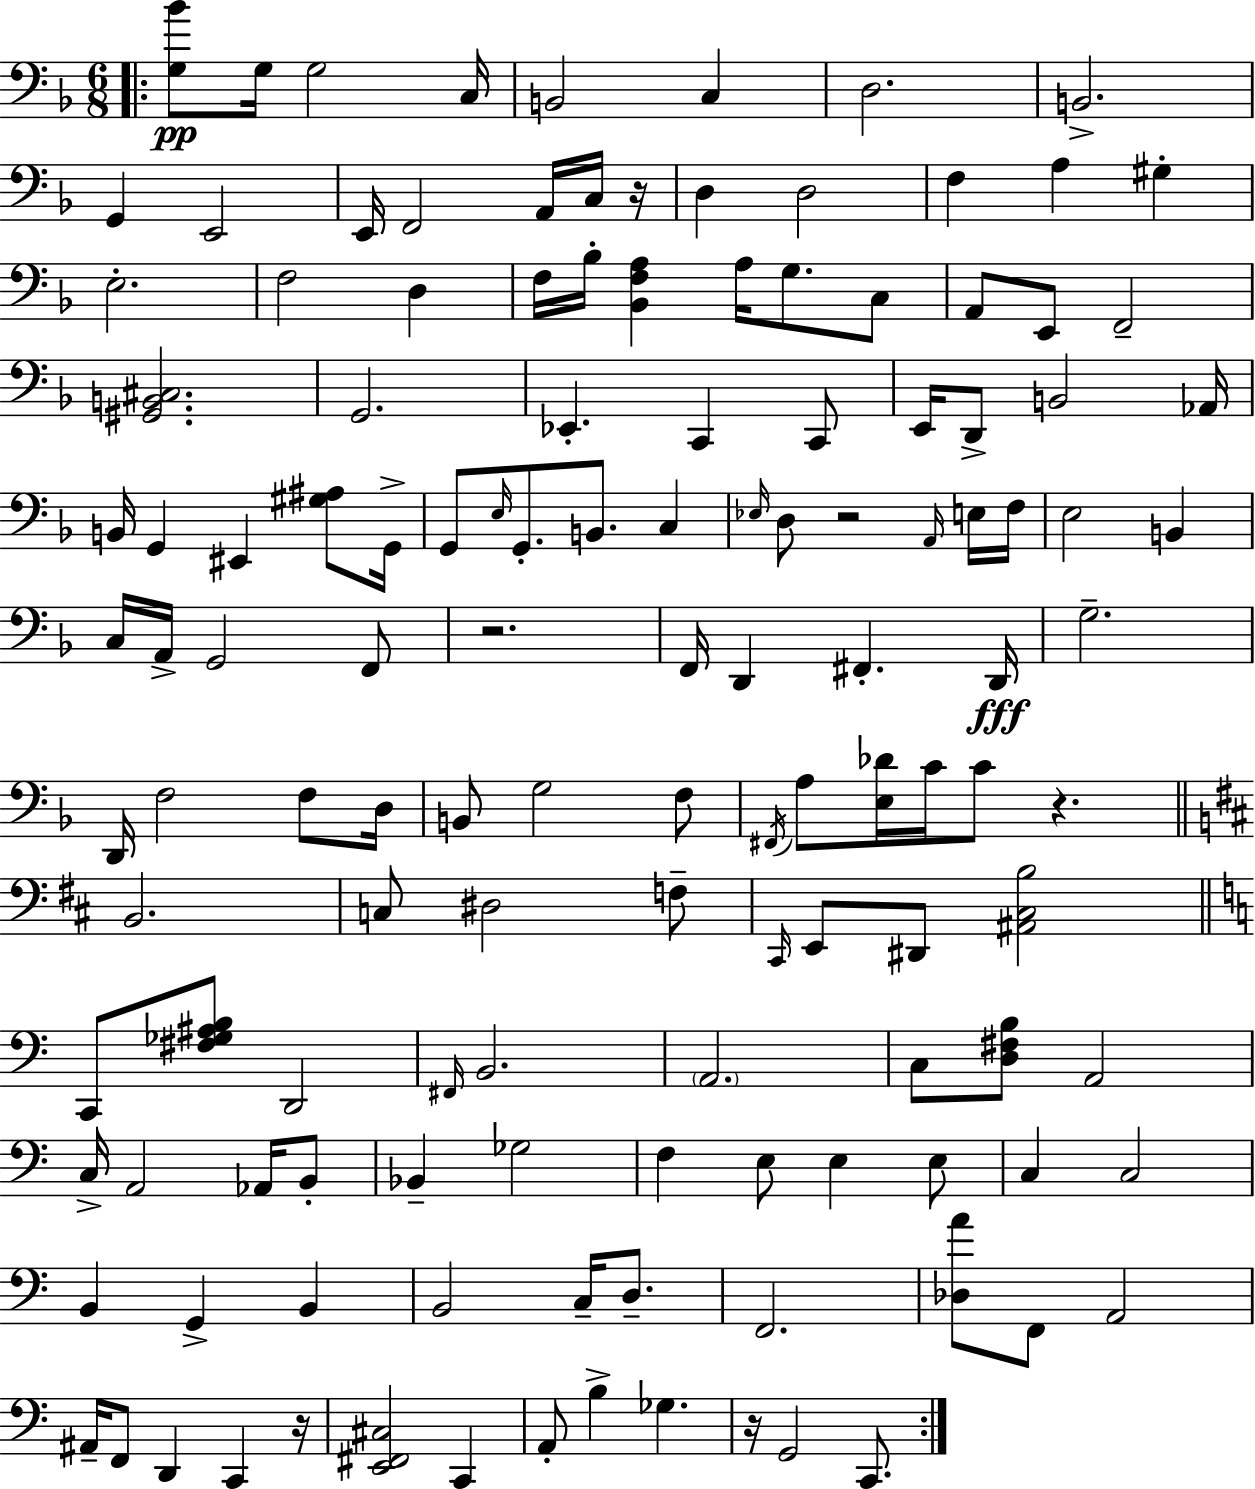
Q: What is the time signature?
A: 6/8